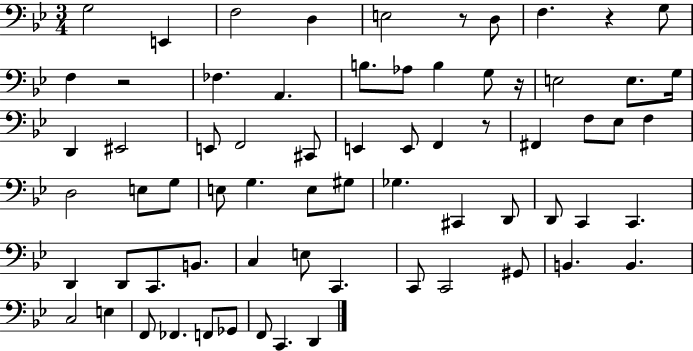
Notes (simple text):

G3/h E2/q F3/h D3/q E3/h R/e D3/e F3/q. R/q G3/e F3/q R/h Fb3/q. A2/q. B3/e. Ab3/e B3/q G3/e R/s E3/h E3/e. G3/s D2/q E#2/h E2/e F2/h C#2/e E2/q E2/e F2/q R/e F#2/q F3/e Eb3/e F3/q D3/h E3/e G3/e E3/e G3/q. E3/e G#3/e Gb3/q. C#2/q D2/e D2/e C2/q C2/q. D2/q D2/e C2/e. B2/e. C3/q E3/e C2/q. C2/e C2/h G#2/e B2/q. B2/q. C3/h E3/q F2/e Fb2/q. F2/e Gb2/e F2/e C2/q. D2/q